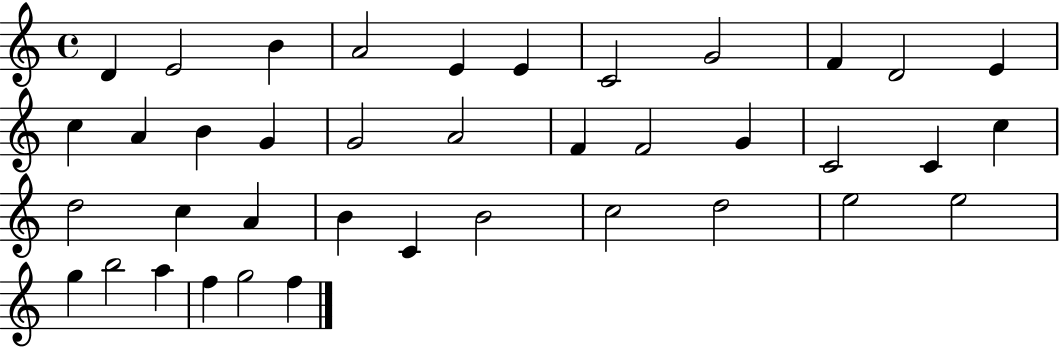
{
  \clef treble
  \time 4/4
  \defaultTimeSignature
  \key c \major
  d'4 e'2 b'4 | a'2 e'4 e'4 | c'2 g'2 | f'4 d'2 e'4 | \break c''4 a'4 b'4 g'4 | g'2 a'2 | f'4 f'2 g'4 | c'2 c'4 c''4 | \break d''2 c''4 a'4 | b'4 c'4 b'2 | c''2 d''2 | e''2 e''2 | \break g''4 b''2 a''4 | f''4 g''2 f''4 | \bar "|."
}